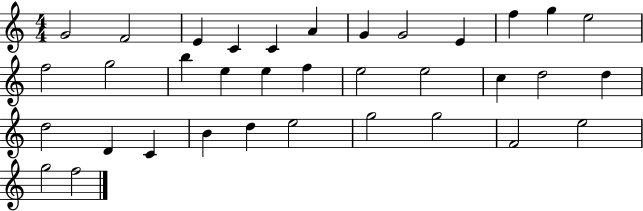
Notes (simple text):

G4/h F4/h E4/q C4/q C4/q A4/q G4/q G4/h E4/q F5/q G5/q E5/h F5/h G5/h B5/q E5/q E5/q F5/q E5/h E5/h C5/q D5/h D5/q D5/h D4/q C4/q B4/q D5/q E5/h G5/h G5/h F4/h E5/h G5/h F5/h